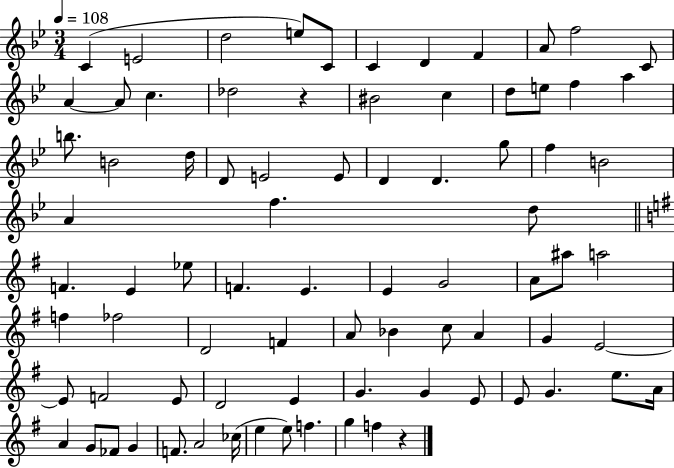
X:1
T:
M:3/4
L:1/8
Q:1/4=108
K:Bb
(C2 =E4 | d4 =e) C | C2 D2 F2 | A f4 C |
A2- A c3 | _d4 z2 | ^B4 c2 | d =e f2 a2 |
=b3/2 =B4 d/2 | D =E4 =E | D2 D3 g | f2 =B4 |
A2 f3 d ||
K:G
=F3 E2 _e | =F3 E3 | E2 G4 | A ^a =a4 |
=f2 _f4 | D4 =F2 | A _B2 c A2 | G2 E4- |
E =F4 E | D4 E2 | G3 G2 E | E G3 e3/2 A/2 |
A2 G _F G2 | =F3/2 A4 (_c/2 | e2 e) =f3 | g2 =f2 z2 |]